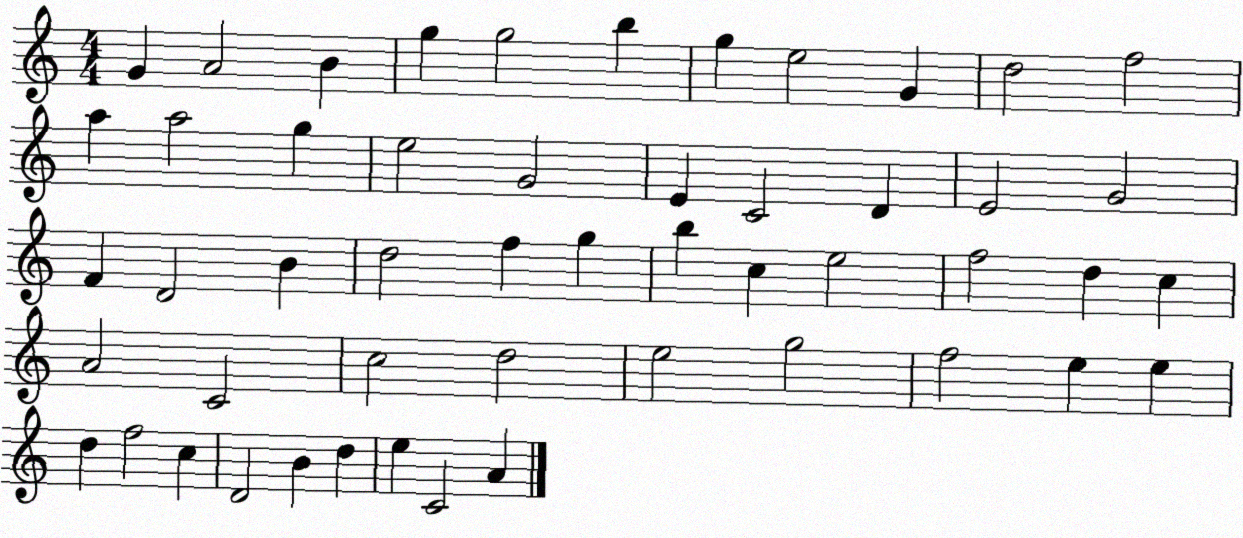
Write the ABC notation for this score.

X:1
T:
M:4/4
L:1/8
K:C
G2 A4 B2 | g2 g4 b2 | g2 e4 G2 | d4 f4 |
a2 a4 g2 | e4 G4 | E2 C4 D2 | E4 G4 |
F2 D4 B2 | d4 f2 g2 | b2 c2 e4 | f4 d2 c2 |
A4 C4 | c4 d4 | e4 g4 | f4 e2 e2 |
d2 f4 c2 | D4 B2 d2 | e2 C4 A2 |]